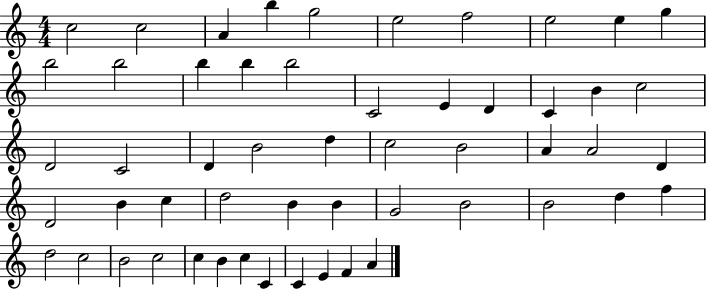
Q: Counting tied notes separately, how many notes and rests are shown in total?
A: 54